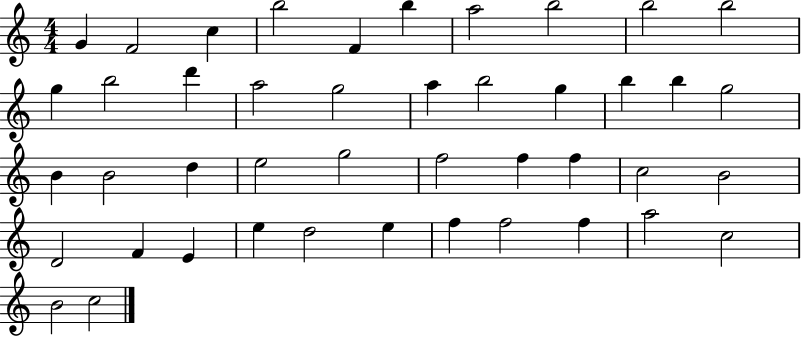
X:1
T:
M:4/4
L:1/8
K:C
G2 F4 c2 | b4 F2 b2 | a4 b4 | b4 b4 |
g2 b4 d'2 | a4 g4 | a2 b4 g2 | b2 b2 g4 |
B2 B4 d2 | e4 g4 | f4 f2 f2 | c4 B4 |
D4 F2 E2 | e2 d4 e2 | f2 f4 f2 | a4 c4 |
B4 c4 |]